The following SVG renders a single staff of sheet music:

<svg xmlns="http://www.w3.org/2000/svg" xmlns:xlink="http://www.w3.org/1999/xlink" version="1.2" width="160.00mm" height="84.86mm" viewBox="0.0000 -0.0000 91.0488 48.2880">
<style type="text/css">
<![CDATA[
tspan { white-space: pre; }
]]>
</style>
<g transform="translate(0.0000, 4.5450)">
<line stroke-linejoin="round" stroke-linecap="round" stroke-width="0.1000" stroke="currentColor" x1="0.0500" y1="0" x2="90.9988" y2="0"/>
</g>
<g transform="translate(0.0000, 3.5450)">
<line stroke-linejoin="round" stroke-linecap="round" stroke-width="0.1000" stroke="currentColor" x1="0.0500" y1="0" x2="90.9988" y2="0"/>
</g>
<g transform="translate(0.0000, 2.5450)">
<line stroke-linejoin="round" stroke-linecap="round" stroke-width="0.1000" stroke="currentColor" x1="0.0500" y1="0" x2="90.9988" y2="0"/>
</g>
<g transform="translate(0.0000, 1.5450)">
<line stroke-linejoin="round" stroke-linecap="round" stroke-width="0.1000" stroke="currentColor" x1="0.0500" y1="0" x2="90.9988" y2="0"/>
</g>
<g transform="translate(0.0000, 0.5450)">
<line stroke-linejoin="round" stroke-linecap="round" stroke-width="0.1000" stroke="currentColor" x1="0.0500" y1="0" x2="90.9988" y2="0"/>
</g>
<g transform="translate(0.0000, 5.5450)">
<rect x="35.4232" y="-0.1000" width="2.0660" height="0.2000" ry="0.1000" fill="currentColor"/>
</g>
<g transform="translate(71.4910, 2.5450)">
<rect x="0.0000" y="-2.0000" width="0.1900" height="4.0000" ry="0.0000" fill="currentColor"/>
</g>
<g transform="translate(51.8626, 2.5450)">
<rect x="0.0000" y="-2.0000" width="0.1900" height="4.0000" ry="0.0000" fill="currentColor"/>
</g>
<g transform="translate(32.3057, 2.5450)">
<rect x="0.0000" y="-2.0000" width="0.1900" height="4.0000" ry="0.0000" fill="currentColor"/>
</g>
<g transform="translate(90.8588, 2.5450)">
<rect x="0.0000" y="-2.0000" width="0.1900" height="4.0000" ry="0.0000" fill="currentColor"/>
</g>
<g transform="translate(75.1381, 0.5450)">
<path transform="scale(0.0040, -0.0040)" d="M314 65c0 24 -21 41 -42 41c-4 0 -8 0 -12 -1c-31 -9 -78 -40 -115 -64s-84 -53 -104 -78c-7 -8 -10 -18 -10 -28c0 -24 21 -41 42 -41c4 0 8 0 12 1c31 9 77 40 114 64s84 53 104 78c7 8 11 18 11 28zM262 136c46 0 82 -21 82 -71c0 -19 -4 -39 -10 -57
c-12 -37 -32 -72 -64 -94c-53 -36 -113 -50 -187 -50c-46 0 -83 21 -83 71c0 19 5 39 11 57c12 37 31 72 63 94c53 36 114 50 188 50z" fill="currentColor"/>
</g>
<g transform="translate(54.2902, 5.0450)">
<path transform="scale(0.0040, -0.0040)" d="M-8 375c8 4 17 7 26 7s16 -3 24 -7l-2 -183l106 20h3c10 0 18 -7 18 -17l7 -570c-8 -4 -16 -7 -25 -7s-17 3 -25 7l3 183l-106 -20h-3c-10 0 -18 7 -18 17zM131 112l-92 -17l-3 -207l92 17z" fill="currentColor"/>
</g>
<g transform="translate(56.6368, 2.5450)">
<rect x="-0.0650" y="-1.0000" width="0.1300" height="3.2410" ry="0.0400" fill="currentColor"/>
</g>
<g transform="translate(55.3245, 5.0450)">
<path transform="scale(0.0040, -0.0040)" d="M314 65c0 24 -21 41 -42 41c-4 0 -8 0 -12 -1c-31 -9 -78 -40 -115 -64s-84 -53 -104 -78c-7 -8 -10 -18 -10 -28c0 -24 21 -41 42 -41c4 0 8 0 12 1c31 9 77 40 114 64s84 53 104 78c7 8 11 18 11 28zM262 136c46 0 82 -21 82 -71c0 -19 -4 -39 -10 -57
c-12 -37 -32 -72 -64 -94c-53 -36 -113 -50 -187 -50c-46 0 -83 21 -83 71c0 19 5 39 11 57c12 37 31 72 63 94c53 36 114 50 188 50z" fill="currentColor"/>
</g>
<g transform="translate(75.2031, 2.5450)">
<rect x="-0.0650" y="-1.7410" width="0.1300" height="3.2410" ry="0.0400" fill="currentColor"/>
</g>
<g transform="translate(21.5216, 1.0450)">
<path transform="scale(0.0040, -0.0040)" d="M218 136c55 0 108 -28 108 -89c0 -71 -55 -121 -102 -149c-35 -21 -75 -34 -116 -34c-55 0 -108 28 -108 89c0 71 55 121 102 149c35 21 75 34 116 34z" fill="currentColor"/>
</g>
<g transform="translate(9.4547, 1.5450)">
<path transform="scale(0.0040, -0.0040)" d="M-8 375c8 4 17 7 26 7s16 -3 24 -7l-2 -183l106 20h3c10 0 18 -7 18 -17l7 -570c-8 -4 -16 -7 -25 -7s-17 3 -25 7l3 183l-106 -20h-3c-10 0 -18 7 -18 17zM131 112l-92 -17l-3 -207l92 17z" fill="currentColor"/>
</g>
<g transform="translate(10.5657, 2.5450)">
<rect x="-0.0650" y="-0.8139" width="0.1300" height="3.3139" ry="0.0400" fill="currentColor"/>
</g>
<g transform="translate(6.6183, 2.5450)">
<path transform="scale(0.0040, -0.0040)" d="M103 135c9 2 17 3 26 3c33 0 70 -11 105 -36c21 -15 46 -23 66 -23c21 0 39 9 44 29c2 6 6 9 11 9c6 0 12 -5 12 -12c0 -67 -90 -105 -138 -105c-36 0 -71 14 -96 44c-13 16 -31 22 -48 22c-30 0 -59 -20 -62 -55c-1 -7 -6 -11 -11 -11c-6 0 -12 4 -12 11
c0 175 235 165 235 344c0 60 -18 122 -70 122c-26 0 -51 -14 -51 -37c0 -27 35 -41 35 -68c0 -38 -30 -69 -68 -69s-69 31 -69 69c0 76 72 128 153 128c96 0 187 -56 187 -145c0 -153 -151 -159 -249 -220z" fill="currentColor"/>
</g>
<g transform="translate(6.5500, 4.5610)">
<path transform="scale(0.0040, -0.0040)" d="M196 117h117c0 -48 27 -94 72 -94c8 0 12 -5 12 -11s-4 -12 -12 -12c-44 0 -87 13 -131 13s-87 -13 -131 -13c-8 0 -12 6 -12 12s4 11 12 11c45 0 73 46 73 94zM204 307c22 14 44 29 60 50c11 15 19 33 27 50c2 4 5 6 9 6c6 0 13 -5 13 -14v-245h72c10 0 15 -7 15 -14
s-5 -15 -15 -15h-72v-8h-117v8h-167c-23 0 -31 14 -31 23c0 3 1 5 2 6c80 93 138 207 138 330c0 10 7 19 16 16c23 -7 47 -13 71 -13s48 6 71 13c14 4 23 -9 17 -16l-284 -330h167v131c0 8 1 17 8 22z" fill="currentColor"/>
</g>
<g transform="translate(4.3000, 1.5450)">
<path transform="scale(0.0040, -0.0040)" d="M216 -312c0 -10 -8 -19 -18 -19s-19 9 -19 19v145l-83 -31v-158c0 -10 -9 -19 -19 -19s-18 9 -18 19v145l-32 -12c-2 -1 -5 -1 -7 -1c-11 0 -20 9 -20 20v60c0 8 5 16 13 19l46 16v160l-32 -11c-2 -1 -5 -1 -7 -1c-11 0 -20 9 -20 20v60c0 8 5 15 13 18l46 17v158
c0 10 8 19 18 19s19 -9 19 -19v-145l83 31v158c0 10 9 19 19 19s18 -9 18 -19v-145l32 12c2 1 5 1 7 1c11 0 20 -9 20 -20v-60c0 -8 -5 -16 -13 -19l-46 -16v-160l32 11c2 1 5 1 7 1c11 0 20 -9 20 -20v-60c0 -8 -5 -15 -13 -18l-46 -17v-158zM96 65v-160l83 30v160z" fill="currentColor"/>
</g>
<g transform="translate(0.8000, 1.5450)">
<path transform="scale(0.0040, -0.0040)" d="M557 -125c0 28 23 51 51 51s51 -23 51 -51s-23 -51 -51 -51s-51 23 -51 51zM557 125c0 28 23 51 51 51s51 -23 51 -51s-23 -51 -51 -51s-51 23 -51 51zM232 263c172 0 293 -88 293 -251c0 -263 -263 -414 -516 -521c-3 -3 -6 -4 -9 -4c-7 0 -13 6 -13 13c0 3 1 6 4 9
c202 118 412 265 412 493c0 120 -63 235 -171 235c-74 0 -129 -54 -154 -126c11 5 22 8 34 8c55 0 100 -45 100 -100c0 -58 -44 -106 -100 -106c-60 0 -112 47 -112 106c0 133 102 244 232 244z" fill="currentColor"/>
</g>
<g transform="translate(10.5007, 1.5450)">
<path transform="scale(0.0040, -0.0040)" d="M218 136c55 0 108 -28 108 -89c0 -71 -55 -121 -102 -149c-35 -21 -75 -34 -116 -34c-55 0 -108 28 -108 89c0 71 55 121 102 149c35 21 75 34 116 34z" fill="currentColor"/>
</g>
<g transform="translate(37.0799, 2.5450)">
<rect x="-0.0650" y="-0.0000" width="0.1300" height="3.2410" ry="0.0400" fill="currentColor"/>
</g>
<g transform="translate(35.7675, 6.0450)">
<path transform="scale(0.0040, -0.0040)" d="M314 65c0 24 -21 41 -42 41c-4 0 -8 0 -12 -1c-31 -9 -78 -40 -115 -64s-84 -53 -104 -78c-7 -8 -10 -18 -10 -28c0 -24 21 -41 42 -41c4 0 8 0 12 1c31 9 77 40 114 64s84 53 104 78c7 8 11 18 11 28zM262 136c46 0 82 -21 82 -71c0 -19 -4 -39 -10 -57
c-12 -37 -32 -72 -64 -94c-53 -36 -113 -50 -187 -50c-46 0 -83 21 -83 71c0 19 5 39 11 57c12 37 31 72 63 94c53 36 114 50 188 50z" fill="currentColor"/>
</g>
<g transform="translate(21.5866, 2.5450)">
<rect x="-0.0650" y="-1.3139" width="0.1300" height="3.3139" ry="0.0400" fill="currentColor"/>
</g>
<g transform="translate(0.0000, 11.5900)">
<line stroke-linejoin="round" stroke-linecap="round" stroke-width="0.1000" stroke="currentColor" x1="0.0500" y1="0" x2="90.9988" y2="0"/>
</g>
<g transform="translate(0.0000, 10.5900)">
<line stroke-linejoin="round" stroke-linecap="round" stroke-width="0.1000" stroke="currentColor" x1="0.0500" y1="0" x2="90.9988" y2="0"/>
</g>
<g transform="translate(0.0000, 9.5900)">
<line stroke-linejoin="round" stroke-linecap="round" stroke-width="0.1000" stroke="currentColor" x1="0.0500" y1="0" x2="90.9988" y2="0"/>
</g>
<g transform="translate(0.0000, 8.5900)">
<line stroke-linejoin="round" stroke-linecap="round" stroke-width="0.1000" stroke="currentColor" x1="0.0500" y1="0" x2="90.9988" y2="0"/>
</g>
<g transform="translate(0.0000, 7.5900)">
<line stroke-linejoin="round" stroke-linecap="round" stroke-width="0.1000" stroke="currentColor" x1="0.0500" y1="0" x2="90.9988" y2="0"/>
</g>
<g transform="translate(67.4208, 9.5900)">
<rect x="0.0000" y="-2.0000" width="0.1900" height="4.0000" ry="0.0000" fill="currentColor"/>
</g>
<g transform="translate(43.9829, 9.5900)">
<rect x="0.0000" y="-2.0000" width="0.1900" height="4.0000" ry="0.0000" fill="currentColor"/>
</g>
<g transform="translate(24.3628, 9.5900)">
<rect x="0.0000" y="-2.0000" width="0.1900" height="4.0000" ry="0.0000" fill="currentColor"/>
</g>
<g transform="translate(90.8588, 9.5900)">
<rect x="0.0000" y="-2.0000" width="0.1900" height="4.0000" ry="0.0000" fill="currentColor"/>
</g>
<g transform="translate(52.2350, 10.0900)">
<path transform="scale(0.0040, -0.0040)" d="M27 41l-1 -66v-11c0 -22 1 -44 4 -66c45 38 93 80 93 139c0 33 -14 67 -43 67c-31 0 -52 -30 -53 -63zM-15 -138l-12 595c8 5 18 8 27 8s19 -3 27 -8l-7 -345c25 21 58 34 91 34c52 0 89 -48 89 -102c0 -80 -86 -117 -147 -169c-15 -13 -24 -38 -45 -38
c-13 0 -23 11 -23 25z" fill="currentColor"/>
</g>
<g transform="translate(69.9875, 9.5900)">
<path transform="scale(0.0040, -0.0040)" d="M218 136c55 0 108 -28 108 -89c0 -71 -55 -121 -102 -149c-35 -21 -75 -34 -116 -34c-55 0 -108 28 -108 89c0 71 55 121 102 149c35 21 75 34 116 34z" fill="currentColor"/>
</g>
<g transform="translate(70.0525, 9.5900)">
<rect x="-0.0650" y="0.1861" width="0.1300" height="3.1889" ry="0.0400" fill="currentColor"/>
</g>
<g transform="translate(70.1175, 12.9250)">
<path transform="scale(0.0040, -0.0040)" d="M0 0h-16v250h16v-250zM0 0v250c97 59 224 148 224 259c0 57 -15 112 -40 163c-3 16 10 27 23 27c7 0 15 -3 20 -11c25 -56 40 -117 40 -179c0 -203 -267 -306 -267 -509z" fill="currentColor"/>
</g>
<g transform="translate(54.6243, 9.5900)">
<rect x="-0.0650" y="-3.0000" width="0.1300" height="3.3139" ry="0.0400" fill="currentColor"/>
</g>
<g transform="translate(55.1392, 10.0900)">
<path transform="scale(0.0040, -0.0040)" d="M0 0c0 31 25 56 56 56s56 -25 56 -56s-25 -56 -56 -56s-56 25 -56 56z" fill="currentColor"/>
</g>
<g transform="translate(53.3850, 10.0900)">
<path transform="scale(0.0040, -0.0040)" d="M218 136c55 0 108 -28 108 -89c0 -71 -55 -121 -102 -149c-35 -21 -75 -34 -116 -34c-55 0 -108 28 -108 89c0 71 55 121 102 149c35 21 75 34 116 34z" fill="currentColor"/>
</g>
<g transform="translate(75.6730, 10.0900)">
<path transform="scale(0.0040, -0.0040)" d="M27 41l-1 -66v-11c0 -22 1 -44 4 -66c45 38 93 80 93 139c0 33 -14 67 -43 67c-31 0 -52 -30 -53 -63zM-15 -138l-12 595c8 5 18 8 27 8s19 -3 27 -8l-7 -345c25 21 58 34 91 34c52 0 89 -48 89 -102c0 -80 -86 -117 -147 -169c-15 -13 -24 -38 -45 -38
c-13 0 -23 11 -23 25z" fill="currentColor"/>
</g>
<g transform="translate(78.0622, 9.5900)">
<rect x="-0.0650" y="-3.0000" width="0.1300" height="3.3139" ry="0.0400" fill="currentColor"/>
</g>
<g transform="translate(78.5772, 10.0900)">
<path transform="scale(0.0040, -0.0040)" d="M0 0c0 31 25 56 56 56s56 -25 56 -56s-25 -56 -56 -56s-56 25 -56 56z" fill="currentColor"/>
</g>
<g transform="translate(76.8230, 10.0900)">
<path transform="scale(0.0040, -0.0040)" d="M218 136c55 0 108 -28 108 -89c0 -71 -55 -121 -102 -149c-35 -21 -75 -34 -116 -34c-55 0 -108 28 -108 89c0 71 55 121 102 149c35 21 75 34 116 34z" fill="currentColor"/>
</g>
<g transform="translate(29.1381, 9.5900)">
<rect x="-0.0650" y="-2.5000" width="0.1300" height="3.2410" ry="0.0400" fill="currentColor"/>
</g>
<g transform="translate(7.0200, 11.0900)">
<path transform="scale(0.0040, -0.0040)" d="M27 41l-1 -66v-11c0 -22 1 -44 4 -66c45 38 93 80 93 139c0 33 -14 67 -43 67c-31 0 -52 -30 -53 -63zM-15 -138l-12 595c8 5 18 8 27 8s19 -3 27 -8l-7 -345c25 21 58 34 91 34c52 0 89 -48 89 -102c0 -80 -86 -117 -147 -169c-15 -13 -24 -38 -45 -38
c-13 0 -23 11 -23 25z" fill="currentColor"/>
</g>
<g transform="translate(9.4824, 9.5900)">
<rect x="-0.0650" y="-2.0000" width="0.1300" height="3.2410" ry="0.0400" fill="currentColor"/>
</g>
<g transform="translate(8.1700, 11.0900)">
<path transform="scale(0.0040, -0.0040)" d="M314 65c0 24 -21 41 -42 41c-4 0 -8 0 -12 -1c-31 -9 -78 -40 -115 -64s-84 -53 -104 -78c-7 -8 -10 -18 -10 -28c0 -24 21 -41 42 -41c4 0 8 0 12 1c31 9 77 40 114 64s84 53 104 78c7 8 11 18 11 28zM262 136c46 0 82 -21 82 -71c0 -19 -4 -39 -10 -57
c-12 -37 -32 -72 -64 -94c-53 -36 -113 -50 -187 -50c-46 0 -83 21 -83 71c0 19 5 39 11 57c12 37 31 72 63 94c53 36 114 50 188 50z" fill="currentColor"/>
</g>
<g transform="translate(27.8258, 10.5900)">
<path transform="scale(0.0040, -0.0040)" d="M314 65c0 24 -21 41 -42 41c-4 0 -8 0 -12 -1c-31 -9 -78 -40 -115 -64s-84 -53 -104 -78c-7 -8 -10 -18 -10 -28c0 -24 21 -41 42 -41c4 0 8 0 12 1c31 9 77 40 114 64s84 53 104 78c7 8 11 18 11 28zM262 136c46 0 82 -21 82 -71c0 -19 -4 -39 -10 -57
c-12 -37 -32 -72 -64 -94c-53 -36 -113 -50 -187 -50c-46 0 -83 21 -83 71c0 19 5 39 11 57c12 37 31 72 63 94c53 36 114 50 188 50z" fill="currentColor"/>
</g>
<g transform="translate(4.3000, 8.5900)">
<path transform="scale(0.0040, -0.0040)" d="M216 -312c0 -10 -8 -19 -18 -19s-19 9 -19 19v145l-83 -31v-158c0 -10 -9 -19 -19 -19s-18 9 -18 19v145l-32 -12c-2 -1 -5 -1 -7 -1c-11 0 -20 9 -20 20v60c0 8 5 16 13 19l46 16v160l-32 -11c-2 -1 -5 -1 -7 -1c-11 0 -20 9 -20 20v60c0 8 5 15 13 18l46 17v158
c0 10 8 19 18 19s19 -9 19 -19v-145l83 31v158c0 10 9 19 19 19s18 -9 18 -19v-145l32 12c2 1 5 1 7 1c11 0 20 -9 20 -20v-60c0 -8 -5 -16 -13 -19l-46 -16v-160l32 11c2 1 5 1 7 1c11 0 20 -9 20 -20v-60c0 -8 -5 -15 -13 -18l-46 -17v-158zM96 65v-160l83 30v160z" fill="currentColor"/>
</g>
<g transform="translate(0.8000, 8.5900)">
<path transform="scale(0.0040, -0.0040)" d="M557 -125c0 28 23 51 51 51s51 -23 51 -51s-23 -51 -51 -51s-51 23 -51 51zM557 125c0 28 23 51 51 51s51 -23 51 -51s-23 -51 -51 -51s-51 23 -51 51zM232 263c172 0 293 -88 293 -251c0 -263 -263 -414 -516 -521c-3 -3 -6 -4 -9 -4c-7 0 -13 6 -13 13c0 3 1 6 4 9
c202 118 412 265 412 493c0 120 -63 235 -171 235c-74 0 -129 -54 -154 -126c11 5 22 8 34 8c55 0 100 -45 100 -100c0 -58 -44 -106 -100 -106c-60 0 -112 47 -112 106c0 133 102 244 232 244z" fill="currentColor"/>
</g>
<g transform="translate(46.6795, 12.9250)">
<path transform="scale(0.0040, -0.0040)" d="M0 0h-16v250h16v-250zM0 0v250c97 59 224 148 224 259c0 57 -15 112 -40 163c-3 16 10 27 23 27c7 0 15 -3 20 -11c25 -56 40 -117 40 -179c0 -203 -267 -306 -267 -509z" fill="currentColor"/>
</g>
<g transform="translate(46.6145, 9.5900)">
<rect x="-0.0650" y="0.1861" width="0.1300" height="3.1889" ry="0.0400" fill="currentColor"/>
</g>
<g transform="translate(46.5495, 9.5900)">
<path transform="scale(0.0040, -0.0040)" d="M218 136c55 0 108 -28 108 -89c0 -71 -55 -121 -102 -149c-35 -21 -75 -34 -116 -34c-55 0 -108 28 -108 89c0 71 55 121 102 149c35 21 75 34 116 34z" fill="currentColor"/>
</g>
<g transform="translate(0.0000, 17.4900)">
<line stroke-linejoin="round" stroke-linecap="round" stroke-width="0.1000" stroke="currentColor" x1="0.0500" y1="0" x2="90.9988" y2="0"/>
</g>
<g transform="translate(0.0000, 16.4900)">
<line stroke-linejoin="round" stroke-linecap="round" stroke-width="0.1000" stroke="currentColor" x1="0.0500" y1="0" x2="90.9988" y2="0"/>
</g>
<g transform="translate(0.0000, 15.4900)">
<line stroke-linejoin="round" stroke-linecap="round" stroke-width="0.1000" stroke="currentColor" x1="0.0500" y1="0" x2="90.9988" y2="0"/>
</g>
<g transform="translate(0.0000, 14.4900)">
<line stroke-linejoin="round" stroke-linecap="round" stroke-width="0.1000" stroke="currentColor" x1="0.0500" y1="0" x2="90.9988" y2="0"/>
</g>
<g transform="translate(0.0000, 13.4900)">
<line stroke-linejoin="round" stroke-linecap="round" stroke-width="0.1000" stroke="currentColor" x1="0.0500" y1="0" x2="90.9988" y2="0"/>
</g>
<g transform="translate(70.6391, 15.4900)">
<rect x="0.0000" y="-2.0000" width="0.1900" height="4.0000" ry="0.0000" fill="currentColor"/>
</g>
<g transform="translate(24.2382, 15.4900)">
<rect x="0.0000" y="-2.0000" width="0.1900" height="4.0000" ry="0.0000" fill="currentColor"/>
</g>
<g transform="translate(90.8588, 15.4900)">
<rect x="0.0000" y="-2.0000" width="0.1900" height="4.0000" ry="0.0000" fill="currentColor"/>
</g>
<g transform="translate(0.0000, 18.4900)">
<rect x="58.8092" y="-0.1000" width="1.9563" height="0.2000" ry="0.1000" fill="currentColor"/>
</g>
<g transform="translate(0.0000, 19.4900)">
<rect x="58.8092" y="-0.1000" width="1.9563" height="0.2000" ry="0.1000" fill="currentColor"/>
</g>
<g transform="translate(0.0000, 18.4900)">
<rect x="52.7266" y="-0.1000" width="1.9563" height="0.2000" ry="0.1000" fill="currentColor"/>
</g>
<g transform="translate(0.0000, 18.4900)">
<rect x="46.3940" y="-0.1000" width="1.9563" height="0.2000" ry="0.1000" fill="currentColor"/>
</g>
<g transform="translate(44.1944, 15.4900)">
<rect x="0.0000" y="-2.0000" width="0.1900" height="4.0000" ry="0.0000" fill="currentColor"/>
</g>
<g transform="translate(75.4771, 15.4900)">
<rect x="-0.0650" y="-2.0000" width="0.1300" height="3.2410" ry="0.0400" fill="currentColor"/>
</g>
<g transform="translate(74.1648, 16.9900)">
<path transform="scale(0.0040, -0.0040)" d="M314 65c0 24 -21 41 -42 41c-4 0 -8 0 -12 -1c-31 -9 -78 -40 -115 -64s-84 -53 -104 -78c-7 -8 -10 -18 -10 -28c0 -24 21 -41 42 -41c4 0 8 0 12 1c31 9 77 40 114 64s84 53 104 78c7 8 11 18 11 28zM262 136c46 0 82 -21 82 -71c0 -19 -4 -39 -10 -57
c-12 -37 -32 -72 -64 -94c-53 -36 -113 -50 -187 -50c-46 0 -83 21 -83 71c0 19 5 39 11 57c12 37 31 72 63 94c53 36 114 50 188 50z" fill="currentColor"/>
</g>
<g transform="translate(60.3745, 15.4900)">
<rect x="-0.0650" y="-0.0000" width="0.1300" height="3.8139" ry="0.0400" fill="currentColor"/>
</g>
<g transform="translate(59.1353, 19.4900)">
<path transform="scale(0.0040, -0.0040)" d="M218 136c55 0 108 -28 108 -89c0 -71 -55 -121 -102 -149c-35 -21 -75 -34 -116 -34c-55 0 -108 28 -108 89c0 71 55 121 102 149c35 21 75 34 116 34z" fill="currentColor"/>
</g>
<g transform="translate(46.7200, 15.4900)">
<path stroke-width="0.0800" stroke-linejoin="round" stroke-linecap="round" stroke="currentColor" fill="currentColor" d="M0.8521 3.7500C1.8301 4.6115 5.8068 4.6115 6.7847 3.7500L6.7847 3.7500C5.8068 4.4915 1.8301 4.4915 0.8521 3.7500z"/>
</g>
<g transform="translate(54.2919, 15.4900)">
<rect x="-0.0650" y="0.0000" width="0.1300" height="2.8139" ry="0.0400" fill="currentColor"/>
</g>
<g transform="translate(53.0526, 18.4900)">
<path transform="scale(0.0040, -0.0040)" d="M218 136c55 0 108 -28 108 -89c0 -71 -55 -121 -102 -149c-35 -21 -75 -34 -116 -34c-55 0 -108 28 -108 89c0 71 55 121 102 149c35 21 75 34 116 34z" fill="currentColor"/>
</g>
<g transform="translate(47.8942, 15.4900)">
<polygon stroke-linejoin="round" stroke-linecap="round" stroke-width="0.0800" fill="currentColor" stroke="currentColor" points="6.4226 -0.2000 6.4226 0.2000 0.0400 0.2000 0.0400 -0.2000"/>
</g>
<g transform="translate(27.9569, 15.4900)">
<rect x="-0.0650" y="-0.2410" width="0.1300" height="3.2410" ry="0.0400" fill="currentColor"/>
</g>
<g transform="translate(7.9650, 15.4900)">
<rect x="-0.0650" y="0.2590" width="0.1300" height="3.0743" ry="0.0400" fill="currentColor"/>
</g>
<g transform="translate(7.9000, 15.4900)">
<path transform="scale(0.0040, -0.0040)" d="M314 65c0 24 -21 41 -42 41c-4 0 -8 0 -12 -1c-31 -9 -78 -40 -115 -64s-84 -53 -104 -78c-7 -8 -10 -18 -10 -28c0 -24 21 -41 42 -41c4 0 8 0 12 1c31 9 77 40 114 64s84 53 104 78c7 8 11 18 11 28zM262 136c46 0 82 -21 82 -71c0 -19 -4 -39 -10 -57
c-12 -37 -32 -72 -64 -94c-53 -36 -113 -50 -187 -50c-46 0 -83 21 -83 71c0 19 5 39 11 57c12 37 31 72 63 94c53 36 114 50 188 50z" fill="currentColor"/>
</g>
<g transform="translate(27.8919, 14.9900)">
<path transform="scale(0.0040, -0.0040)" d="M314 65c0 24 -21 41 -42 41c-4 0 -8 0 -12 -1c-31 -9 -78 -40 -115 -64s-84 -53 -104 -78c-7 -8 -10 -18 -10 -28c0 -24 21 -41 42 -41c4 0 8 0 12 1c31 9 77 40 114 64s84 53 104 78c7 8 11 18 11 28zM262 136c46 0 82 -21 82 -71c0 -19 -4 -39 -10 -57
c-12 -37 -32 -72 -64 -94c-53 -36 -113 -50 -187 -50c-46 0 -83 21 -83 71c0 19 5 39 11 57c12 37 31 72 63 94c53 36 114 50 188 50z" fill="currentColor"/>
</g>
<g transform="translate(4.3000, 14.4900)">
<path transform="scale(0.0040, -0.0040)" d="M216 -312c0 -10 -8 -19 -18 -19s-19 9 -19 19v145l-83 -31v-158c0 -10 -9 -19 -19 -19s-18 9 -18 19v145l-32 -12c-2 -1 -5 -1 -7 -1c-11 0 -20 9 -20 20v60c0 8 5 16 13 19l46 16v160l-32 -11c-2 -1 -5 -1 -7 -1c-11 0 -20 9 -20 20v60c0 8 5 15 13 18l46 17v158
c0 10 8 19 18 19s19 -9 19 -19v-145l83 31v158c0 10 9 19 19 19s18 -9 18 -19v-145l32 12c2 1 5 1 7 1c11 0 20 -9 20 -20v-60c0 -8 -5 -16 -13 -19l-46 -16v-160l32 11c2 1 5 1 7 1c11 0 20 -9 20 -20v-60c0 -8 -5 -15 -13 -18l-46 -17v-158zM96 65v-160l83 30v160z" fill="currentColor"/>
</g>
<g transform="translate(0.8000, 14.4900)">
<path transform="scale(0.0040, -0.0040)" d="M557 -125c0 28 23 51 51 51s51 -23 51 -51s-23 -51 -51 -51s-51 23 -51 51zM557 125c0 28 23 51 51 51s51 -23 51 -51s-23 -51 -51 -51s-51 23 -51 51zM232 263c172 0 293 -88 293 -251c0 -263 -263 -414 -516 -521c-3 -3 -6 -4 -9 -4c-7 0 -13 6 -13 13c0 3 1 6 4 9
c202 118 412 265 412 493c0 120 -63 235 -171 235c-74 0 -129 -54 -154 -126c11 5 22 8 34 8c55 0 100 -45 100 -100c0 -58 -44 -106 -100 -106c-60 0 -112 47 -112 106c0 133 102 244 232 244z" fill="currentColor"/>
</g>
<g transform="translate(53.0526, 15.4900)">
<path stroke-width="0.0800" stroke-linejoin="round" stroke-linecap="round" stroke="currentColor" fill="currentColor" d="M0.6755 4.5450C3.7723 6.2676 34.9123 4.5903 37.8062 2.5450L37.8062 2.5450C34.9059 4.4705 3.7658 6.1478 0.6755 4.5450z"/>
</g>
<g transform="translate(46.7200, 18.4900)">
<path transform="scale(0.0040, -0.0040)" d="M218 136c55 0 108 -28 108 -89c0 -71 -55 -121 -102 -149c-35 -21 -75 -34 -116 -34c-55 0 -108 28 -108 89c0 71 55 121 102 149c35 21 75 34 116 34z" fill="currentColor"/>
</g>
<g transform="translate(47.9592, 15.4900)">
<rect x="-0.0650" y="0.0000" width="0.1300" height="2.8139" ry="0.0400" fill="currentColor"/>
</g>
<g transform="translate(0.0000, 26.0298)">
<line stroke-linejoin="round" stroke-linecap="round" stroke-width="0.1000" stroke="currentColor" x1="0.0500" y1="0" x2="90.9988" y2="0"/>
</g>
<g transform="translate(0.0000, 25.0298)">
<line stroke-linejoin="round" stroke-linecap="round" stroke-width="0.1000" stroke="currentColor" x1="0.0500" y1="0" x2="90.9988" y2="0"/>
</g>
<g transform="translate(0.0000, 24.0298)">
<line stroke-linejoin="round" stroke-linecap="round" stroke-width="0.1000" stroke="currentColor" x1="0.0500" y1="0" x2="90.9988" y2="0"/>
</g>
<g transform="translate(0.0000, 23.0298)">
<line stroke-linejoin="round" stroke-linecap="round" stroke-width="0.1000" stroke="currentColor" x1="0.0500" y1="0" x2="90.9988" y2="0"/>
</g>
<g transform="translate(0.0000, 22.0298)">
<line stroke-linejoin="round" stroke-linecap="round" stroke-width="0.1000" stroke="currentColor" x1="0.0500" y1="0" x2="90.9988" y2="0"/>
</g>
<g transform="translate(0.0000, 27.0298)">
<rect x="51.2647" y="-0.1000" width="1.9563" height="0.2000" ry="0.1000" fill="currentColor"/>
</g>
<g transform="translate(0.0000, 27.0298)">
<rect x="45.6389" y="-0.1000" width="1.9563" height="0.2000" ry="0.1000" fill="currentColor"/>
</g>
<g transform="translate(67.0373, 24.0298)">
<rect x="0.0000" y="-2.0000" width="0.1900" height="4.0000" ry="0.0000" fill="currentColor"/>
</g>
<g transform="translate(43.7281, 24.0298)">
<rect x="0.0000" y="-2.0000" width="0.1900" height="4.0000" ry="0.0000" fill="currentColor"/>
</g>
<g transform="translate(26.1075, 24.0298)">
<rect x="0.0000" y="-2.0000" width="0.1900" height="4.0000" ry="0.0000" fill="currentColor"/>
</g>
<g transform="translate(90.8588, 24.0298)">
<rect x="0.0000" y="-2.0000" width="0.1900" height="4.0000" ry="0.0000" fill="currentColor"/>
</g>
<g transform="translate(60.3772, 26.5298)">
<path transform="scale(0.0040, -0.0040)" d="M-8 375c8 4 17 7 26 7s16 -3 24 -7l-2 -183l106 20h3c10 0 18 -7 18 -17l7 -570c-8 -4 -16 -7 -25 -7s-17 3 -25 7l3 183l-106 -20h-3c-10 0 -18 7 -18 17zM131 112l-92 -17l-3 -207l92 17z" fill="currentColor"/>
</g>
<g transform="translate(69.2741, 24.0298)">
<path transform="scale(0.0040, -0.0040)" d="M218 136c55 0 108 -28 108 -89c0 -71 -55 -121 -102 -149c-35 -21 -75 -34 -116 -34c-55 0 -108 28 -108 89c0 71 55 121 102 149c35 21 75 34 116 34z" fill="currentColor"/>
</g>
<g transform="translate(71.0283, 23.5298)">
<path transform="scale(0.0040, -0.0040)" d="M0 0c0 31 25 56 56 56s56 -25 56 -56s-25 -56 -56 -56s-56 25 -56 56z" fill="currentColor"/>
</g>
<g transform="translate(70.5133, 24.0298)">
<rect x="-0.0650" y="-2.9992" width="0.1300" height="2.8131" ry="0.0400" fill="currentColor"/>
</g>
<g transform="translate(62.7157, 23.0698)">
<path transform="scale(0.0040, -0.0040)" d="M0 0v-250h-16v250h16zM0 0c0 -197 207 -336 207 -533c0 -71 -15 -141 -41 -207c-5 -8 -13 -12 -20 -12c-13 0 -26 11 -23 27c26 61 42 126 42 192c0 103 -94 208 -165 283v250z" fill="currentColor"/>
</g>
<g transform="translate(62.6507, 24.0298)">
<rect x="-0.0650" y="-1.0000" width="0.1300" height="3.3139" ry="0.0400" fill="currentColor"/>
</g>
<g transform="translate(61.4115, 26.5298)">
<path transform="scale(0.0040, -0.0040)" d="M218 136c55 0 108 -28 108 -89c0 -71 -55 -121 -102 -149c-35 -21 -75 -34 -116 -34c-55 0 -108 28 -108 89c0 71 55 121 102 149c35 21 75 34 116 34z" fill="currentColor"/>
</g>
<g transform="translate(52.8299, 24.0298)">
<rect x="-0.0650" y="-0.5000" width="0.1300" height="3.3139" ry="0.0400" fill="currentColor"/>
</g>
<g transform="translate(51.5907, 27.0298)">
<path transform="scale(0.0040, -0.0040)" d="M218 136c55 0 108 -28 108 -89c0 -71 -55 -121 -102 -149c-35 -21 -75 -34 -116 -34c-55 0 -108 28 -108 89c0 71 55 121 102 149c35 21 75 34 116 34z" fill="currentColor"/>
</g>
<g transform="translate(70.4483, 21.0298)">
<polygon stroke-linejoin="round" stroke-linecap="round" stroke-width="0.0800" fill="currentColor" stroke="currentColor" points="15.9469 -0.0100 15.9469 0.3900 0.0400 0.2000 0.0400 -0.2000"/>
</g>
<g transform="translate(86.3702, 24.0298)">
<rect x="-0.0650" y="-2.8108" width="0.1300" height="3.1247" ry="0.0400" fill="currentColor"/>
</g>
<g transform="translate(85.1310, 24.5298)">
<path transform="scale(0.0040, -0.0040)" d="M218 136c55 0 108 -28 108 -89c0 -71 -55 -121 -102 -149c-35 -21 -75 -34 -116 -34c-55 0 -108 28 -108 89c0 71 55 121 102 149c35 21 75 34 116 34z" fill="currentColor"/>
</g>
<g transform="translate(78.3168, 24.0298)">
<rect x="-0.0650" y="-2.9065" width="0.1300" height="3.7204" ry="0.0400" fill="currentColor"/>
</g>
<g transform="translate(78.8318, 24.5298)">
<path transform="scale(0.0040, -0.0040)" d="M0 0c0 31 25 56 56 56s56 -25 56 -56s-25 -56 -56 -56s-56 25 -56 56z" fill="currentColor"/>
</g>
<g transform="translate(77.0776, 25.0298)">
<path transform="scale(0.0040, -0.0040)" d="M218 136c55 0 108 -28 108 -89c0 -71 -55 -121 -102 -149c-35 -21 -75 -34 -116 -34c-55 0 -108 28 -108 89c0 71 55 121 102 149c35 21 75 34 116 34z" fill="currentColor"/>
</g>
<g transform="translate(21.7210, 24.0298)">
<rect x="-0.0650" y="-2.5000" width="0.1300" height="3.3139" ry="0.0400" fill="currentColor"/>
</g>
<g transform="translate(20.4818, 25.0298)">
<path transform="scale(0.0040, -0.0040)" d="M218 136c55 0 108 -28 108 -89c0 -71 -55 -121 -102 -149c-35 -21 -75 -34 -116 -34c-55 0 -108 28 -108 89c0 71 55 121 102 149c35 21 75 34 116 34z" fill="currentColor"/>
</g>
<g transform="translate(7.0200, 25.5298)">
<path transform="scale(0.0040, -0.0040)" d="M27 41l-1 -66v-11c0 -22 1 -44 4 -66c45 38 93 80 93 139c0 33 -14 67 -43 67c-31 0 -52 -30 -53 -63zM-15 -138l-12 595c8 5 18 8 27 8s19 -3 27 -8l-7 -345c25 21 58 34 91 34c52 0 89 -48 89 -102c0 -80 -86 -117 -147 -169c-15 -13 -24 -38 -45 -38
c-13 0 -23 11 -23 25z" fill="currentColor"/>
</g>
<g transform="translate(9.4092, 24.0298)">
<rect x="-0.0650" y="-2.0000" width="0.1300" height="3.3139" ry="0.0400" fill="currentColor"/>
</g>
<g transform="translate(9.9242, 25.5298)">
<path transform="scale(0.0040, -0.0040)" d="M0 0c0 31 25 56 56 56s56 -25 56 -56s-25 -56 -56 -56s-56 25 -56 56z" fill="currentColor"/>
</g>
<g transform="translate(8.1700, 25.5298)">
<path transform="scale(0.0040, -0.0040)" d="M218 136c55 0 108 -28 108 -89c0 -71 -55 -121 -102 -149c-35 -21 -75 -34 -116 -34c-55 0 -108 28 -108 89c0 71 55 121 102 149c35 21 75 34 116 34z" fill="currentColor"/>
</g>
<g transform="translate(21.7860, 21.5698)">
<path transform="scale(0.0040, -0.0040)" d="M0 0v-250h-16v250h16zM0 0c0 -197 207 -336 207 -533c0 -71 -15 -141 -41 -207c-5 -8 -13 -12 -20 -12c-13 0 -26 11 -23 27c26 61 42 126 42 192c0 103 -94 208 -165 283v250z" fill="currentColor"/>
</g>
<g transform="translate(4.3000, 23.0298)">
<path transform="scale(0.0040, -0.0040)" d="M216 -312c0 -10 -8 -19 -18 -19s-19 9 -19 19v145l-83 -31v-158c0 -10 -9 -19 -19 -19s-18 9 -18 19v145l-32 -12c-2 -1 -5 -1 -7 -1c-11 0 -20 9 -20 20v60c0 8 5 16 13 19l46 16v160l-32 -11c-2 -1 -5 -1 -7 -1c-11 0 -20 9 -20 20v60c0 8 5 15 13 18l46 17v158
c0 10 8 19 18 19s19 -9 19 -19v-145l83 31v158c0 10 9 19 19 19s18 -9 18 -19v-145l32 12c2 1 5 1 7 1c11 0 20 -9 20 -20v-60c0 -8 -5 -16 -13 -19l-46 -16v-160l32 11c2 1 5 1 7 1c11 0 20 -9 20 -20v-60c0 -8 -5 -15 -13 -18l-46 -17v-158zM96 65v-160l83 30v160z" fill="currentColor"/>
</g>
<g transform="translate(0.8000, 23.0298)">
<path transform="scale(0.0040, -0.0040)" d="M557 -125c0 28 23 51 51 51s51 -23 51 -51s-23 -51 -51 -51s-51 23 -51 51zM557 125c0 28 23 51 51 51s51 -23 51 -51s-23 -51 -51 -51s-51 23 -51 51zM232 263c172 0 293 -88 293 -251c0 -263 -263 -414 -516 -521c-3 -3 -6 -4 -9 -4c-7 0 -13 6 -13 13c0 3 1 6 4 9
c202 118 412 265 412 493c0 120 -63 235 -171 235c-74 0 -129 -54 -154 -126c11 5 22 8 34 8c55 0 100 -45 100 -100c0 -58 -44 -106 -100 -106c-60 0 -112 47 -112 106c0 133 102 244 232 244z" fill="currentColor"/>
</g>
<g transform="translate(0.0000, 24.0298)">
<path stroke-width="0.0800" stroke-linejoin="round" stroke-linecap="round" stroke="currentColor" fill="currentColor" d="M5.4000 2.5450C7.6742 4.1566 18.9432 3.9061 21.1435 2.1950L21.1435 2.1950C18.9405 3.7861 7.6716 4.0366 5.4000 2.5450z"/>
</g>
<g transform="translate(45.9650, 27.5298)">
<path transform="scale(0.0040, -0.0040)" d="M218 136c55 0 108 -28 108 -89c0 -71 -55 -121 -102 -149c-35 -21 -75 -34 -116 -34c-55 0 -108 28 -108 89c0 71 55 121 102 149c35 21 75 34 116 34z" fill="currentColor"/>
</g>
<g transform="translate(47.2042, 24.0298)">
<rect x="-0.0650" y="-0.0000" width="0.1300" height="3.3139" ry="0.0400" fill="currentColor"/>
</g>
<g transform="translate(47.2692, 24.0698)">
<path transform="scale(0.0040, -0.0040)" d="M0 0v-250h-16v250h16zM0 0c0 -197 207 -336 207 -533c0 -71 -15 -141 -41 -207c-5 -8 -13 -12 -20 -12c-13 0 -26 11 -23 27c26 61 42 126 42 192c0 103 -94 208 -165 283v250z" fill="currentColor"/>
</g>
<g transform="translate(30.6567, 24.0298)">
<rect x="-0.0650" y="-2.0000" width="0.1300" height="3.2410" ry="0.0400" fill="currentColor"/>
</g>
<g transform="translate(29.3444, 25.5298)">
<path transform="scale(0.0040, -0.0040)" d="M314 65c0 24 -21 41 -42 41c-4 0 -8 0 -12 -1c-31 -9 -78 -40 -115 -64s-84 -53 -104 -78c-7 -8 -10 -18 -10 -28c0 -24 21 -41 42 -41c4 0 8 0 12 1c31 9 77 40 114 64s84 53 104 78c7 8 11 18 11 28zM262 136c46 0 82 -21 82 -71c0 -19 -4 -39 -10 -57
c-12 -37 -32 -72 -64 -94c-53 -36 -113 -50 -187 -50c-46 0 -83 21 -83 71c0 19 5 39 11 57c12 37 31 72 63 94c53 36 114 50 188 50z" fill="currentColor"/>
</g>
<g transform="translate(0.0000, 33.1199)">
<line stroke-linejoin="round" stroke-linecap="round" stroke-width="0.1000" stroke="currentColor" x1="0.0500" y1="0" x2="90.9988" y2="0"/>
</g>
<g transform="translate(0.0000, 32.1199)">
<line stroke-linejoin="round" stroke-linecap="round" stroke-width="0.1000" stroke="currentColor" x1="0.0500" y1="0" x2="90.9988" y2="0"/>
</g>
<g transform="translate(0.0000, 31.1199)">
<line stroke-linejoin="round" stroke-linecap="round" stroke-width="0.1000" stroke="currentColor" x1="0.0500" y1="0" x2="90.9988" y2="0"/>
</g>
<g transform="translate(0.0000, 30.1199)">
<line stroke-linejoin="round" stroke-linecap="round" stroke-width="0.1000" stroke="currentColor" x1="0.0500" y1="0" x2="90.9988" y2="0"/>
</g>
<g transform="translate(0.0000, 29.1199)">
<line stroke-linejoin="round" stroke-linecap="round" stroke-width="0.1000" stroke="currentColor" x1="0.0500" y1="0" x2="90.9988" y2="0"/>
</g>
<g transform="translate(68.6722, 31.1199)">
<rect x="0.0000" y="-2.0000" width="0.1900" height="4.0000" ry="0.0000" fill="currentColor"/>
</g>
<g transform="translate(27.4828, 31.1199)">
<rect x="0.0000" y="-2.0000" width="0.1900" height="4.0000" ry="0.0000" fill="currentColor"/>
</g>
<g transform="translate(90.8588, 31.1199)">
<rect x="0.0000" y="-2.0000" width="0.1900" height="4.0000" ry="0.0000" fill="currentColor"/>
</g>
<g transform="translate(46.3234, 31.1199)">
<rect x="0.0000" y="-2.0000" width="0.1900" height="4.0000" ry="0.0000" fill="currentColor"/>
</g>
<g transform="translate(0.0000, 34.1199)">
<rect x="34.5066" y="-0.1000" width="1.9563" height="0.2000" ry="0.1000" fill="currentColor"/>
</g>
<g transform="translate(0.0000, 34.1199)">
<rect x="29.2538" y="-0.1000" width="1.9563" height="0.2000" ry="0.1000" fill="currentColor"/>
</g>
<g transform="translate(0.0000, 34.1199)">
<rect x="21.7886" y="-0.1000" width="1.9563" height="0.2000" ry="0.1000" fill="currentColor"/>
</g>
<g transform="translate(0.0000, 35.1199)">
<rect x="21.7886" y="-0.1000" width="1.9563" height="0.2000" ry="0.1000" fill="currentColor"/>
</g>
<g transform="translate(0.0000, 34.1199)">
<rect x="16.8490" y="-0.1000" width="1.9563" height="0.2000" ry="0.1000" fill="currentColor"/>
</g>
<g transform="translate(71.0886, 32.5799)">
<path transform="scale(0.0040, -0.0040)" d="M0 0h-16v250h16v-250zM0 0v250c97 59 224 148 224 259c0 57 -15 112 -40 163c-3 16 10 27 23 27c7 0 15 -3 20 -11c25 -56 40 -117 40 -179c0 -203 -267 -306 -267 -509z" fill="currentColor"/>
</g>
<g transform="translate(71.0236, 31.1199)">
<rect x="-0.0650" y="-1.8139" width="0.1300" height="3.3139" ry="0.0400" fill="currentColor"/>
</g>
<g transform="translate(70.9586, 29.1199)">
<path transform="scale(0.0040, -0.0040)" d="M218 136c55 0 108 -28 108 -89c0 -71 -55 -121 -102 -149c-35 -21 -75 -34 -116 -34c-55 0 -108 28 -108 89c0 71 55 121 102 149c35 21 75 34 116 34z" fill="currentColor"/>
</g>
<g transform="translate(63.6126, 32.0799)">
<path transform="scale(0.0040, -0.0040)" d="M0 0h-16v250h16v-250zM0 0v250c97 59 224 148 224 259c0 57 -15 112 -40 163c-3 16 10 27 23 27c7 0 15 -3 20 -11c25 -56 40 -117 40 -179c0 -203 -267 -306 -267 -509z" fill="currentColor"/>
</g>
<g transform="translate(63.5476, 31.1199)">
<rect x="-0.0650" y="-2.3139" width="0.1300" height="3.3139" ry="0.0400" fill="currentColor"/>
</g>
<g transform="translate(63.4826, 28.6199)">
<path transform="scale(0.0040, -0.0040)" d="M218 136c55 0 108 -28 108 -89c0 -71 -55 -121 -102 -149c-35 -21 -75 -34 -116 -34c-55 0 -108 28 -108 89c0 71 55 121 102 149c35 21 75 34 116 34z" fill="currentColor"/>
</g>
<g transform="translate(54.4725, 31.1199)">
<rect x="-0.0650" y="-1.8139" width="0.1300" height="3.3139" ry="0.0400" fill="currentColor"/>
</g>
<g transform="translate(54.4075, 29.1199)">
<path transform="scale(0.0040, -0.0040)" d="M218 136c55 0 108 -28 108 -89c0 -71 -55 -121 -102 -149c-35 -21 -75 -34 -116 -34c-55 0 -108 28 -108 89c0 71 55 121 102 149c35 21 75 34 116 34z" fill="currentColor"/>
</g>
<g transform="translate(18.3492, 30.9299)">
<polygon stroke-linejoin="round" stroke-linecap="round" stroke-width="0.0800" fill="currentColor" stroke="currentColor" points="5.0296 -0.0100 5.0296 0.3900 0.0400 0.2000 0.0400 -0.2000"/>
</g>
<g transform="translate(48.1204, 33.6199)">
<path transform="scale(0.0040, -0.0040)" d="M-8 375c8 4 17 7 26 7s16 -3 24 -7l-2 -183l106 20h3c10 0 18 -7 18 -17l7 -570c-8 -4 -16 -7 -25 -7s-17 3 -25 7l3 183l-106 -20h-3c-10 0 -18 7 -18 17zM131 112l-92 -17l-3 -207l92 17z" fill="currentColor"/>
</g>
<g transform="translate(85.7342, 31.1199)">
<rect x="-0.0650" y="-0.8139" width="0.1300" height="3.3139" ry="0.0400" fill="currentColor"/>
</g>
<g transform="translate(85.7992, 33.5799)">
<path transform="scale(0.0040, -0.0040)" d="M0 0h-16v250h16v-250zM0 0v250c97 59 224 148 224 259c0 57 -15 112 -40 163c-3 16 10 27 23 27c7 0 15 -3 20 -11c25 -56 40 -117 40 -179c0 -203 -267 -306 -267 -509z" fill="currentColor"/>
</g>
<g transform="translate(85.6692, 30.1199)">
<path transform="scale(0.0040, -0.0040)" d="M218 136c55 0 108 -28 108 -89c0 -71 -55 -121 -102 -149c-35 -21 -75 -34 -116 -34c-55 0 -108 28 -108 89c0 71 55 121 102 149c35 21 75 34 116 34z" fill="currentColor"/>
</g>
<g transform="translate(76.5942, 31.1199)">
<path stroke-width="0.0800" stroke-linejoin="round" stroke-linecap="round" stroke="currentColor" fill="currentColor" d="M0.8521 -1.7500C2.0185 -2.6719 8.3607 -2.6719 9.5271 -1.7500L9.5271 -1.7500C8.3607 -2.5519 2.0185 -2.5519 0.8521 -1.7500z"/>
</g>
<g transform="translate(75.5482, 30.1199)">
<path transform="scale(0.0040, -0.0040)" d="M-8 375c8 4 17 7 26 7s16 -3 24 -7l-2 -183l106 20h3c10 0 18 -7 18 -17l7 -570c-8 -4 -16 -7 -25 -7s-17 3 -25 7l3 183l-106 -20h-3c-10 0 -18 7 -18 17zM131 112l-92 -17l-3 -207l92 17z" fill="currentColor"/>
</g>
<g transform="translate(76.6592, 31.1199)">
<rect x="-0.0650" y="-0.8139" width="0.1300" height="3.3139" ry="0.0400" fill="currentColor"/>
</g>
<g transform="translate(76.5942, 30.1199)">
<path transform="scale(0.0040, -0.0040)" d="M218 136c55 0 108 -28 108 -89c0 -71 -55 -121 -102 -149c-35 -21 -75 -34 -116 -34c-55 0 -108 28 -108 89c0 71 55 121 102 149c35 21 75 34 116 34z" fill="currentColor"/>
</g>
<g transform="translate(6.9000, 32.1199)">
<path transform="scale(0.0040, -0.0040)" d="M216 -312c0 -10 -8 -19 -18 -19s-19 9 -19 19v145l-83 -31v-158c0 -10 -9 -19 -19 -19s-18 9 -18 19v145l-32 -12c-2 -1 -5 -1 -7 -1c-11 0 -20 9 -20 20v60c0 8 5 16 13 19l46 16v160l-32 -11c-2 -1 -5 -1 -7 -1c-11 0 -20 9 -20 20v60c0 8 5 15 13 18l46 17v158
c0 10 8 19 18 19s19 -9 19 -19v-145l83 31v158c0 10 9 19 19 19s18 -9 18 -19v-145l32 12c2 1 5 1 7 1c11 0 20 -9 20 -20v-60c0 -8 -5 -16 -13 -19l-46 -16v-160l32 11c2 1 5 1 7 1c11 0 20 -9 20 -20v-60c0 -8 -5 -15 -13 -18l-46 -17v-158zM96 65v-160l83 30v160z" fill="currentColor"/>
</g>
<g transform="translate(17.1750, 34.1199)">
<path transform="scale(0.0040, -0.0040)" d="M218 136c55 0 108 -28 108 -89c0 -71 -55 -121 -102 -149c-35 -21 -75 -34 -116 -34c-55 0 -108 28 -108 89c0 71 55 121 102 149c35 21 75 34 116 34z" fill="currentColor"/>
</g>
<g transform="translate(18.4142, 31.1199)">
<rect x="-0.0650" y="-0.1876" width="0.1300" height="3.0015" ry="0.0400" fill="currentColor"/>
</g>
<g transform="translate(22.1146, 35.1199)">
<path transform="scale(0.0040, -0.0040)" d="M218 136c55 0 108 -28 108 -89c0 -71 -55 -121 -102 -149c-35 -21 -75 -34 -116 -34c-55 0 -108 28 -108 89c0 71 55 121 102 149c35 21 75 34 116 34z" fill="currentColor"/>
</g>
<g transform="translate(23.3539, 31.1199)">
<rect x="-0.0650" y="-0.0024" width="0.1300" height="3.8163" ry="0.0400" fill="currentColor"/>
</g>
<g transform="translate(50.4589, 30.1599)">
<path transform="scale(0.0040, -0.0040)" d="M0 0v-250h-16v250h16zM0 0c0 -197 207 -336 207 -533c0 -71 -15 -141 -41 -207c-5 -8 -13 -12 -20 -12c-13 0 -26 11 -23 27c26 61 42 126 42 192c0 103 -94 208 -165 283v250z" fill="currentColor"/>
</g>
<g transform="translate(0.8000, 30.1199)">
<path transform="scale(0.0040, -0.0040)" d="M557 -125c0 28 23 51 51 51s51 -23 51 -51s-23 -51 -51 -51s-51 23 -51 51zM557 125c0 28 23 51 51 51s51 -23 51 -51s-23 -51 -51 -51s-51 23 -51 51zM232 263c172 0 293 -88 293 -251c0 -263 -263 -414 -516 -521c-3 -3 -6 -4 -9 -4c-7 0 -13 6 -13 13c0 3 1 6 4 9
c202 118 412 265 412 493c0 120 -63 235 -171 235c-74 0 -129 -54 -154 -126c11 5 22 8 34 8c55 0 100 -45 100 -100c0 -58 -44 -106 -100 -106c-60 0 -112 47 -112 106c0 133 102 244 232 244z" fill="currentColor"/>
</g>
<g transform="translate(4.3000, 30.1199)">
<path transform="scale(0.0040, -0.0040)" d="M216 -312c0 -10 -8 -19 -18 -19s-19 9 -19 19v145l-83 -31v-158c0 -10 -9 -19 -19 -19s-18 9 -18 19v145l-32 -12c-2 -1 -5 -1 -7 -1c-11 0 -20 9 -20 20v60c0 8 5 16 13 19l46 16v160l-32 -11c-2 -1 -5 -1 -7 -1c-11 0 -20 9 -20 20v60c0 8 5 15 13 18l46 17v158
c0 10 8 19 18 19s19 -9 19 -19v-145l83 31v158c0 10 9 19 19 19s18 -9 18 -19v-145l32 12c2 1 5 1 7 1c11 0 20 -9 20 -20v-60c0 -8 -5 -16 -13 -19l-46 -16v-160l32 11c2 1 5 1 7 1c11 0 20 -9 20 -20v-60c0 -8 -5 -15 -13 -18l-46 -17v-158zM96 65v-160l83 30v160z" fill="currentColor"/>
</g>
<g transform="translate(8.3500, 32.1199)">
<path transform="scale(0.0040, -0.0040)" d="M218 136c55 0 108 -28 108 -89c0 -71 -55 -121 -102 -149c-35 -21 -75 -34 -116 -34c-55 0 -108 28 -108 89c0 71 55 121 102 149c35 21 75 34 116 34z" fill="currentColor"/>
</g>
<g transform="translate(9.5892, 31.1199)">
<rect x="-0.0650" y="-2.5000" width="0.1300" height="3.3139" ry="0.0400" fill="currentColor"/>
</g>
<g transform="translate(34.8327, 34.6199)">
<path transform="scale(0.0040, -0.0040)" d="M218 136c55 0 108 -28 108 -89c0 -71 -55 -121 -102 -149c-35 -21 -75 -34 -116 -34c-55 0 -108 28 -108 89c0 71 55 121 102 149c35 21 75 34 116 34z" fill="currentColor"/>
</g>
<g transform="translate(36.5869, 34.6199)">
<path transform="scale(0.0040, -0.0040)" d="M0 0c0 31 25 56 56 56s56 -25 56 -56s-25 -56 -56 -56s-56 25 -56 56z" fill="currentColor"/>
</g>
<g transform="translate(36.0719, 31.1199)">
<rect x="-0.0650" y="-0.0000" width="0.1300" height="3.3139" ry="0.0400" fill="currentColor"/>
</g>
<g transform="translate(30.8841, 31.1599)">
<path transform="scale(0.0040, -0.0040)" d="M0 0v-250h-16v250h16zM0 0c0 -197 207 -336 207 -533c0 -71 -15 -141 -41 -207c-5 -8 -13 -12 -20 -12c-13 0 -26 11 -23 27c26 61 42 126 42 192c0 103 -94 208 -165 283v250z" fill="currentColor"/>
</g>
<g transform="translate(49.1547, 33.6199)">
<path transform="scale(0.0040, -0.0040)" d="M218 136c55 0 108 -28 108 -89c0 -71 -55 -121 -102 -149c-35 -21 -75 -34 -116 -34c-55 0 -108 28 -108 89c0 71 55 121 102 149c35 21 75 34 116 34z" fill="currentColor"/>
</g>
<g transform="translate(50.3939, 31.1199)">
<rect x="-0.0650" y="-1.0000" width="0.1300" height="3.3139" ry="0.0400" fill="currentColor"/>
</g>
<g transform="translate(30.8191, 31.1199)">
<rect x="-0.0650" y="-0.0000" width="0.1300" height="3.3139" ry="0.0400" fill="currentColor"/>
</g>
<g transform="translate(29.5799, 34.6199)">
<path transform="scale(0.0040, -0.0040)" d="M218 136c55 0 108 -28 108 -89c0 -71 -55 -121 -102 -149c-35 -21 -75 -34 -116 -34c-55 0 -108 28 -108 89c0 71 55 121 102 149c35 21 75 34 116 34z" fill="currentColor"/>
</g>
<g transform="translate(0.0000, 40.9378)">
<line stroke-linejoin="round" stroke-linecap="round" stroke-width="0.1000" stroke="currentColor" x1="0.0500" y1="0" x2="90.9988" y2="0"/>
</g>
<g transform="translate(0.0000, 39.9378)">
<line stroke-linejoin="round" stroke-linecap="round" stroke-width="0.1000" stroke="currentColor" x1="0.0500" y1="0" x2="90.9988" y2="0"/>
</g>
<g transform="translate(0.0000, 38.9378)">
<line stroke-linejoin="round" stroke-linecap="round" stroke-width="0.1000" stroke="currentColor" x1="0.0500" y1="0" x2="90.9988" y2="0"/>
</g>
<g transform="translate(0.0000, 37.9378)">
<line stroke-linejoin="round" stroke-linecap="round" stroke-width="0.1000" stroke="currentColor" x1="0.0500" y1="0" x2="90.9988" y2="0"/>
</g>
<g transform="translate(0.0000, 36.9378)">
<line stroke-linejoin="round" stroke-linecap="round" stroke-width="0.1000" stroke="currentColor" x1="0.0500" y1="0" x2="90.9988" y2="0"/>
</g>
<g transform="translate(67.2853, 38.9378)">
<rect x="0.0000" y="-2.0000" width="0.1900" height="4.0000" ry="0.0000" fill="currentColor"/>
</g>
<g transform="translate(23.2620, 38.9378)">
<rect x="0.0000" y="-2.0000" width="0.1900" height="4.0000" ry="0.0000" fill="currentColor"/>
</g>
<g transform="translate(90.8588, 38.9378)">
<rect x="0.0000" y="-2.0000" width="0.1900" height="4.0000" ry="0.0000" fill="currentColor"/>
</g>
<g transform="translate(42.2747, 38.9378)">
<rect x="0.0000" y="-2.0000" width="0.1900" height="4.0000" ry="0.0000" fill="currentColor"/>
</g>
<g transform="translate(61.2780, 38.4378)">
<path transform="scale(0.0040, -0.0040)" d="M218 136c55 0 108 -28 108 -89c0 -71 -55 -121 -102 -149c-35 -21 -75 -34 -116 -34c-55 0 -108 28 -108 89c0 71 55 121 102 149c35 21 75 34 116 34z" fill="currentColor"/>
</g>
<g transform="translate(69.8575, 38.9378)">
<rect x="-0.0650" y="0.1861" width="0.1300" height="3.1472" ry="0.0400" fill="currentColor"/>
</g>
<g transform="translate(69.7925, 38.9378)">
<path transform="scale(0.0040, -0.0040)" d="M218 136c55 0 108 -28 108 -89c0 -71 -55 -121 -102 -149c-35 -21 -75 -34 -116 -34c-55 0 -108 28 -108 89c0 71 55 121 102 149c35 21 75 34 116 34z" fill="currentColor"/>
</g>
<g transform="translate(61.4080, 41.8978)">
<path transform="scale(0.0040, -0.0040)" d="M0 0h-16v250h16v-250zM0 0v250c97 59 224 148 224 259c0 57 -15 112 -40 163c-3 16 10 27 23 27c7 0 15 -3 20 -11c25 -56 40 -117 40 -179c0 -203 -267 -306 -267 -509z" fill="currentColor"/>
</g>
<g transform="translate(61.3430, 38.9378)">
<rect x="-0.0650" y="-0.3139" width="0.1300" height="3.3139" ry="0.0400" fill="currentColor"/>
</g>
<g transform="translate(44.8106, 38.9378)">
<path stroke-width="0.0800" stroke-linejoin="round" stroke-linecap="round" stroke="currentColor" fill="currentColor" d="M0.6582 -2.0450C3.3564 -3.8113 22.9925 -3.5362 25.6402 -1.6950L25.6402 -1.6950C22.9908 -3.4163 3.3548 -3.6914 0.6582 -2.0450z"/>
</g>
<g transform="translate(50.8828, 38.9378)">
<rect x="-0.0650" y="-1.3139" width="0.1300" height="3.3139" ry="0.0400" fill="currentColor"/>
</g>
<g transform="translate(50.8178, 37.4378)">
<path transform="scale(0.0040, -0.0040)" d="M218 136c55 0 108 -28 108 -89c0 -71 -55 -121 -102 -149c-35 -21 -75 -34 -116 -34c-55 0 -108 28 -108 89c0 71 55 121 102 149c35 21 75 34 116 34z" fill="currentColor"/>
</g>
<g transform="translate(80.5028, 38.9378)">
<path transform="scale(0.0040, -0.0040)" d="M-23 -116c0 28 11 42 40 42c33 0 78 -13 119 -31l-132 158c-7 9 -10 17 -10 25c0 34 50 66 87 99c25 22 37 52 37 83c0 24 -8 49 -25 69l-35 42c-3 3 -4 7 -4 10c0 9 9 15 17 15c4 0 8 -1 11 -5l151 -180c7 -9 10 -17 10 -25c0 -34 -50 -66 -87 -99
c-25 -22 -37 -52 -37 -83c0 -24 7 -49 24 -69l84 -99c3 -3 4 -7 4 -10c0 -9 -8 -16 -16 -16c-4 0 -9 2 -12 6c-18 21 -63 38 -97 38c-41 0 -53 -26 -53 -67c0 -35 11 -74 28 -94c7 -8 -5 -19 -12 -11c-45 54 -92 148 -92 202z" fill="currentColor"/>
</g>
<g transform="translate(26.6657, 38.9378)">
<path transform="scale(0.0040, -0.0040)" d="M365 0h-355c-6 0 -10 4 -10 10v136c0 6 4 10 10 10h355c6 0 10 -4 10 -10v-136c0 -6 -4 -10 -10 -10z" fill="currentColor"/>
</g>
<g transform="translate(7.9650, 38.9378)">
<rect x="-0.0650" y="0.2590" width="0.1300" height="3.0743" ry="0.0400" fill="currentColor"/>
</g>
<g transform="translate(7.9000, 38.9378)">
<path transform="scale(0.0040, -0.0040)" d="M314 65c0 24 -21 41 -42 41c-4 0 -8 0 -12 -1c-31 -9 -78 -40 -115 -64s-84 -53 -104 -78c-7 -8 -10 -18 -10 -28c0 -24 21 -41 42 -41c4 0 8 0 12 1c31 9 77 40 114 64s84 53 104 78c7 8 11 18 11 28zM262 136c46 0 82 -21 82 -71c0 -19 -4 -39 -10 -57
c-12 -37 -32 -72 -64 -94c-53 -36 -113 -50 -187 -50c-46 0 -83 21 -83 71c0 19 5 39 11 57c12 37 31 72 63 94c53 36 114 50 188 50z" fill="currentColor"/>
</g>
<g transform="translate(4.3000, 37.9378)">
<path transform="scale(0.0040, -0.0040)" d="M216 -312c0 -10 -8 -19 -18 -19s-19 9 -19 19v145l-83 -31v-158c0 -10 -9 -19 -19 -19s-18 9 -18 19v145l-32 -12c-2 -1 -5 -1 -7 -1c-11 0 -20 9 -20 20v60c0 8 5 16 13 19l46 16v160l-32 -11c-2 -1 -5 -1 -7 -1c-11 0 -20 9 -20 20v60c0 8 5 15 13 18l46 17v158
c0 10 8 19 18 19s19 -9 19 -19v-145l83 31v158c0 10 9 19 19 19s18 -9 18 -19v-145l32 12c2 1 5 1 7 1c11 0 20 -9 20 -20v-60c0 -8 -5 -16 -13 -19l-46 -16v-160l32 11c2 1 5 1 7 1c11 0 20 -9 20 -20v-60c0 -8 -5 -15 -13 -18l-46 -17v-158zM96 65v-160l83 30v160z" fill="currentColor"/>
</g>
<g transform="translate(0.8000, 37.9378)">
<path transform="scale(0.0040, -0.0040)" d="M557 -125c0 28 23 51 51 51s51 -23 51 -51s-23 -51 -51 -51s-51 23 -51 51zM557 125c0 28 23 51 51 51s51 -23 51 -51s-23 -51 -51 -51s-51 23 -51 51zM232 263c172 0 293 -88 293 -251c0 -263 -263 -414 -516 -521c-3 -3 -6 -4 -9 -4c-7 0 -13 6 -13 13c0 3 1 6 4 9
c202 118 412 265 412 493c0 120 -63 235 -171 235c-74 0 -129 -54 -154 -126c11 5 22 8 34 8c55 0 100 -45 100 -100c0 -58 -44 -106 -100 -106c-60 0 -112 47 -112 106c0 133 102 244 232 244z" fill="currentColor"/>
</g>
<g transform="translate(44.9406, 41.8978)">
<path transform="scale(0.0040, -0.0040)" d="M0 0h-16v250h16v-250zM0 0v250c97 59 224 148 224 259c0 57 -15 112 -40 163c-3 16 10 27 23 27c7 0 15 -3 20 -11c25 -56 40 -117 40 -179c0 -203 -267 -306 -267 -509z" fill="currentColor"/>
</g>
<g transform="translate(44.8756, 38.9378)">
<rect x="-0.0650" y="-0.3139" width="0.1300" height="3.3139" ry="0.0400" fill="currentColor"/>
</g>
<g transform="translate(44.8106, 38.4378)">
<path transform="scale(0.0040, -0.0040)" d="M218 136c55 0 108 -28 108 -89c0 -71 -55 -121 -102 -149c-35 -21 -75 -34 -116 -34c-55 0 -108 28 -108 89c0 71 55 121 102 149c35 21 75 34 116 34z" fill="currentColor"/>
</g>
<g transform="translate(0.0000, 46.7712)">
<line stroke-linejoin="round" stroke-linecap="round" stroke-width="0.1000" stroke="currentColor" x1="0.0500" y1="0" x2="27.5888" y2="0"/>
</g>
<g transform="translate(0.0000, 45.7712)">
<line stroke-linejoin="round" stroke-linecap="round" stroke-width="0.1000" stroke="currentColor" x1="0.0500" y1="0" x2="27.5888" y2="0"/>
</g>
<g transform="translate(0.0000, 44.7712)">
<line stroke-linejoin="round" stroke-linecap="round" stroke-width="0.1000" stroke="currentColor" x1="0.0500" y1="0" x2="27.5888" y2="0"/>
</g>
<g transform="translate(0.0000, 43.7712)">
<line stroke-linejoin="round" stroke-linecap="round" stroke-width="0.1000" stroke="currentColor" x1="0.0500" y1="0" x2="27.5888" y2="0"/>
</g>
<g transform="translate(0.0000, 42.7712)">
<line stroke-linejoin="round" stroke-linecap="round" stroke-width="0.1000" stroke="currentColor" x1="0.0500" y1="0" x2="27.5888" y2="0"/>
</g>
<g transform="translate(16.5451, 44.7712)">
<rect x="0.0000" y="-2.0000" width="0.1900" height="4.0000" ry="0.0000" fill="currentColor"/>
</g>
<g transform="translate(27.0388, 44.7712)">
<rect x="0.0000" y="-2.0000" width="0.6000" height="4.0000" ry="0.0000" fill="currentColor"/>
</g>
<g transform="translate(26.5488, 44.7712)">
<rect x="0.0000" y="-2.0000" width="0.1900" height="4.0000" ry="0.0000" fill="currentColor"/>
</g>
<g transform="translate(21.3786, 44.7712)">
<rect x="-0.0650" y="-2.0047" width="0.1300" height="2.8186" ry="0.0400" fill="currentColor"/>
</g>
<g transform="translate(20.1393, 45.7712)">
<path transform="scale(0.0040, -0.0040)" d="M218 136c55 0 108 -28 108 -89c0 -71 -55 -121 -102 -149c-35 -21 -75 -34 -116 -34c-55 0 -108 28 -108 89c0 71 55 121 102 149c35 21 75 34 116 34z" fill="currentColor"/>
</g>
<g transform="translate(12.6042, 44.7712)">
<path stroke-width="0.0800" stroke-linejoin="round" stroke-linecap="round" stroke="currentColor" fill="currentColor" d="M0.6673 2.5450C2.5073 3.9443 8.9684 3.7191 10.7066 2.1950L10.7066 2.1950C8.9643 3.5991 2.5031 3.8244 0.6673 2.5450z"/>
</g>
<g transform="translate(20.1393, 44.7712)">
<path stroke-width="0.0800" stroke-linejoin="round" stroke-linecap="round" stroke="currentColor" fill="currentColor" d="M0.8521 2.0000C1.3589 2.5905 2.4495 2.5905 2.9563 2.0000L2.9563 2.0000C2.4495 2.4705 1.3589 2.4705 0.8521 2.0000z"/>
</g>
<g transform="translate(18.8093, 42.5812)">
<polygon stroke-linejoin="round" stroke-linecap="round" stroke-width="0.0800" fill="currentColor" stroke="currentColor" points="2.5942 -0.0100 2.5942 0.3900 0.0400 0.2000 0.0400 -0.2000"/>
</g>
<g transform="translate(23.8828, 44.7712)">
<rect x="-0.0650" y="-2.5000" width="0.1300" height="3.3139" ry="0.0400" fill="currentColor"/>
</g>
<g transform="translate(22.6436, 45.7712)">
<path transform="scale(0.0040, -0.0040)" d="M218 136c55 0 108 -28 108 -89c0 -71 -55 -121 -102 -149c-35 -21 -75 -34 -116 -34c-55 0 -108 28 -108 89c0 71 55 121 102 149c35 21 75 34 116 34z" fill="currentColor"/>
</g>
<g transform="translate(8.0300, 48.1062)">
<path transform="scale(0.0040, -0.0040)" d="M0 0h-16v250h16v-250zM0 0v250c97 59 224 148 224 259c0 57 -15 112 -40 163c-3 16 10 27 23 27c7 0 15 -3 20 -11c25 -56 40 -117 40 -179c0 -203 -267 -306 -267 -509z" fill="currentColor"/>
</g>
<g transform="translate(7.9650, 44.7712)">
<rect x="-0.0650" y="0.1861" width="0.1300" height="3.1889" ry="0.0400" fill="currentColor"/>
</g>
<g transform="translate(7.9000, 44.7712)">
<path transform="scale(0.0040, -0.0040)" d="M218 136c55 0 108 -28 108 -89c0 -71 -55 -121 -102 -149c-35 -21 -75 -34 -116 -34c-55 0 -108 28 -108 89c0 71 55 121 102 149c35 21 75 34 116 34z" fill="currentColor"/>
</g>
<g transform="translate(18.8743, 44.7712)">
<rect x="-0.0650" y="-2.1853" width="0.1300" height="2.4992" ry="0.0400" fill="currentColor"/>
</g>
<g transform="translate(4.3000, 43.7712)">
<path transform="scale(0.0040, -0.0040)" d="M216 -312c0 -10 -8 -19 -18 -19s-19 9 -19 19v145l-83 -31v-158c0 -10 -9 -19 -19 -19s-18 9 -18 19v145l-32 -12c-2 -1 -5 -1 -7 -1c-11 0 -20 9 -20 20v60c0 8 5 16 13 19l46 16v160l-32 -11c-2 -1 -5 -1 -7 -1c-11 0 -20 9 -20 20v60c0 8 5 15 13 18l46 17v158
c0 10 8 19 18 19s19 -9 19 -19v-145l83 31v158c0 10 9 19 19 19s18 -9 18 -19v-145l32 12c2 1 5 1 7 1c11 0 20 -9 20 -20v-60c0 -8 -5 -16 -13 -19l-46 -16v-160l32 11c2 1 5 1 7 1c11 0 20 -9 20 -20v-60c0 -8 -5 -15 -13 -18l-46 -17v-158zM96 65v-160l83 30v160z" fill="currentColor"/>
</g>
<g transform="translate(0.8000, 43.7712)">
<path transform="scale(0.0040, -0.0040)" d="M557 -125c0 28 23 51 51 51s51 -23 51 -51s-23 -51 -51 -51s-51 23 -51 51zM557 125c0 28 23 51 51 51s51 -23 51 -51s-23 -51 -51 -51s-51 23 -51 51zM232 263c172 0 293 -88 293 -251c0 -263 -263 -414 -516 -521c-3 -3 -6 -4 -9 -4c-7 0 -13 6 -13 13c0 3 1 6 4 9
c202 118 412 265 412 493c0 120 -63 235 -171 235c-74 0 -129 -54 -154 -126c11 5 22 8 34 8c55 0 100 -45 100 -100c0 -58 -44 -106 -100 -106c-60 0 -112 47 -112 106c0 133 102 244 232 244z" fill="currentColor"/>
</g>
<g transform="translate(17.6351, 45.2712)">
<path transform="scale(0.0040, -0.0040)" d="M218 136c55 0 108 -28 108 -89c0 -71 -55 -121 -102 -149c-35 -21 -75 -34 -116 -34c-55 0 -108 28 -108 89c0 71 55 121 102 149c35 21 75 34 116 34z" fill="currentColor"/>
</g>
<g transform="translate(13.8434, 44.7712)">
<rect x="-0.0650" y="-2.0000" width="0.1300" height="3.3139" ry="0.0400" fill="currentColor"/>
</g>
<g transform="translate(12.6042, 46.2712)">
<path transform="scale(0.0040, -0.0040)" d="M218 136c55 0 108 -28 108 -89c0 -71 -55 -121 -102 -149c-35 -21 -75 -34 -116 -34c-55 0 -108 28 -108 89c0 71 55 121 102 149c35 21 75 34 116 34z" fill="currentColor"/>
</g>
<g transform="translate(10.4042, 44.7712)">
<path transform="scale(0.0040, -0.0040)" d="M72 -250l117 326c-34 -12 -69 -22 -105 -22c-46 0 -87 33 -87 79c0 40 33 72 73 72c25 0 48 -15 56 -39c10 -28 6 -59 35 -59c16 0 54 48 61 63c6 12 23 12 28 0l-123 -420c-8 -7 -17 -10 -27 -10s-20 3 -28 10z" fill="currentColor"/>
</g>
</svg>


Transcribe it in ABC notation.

X:1
T:
M:2/4
L:1/8
K:G clef=bass
=F,2 G,2 | D,,4 | =F,,4 | A,4 |
_A,,4 | B,,4 | D, _C,3 | D, _C,3 |
D,4 | E,4 | E,,- (E,, C,,2 | A,,4 |
_A,,3 B,,) | A,,4 | D,, E,,2 =F,, | D,3/2 B,,3/2 C, |
^B,,2 E,, C,, | D,, D,,3 | =F,, A,2 B, | A, =F,2- =F, |
D,4 | z4 | (E, G,2 E, | D,2) z2 |
D, z (A,,2 | C, B,,- B,,2) |]